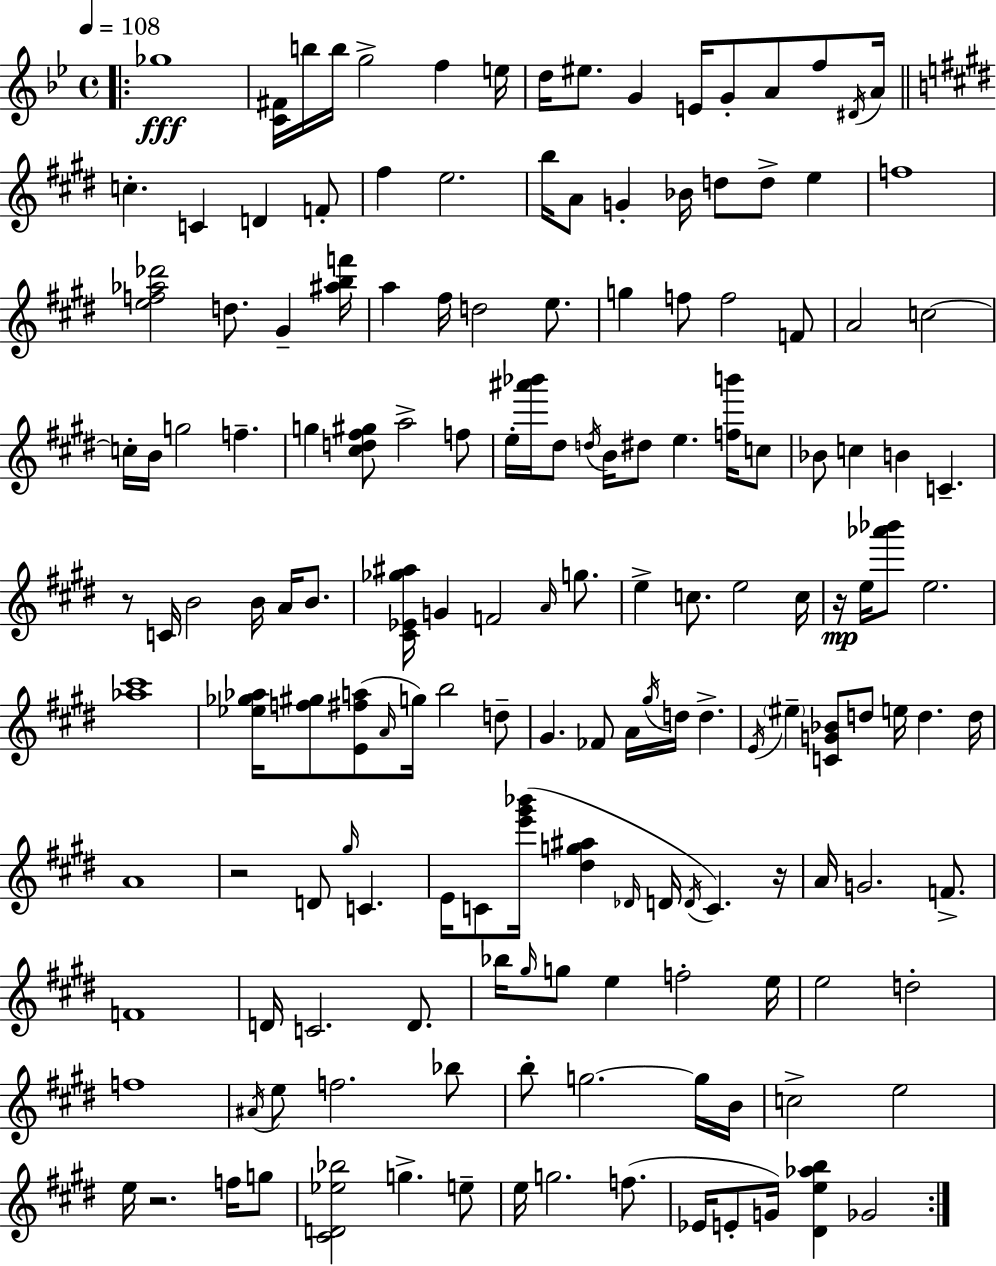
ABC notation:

X:1
T:
M:C
L:1/8
Q:1/4=108
K:Gm
|: !fff!_g8 | [C^F]/2 =b/2 =b/2 !accent!g4 =f2 =e/2 | d/2 ^e3/2 G2 =E/2 .G A f {/^D/2} A/2 ||
K:E
.=c3 =C2 =D2 .=F | f2 e6 | b/2 A .=G2 _B/2 =d !accent!=d e2 | =f8 |
[e=f_a_d']4 =d3/2 !tenuto!G2 [^ab=f']/2 | a2 f/2 =d4 e3/2 | =g2 =f =f4 =F | A4 =c4- |
.=c/2 B/2 =g4 !tenuto!=f3 | =g2 [c=df^g] !accent!a4 =f | .e/2 [^a'_b']/2 d {/=d/2} =B/2 ^d e3 [=f=b']/2 =c | _B =c2 =B2 !tenuto!=C3 |
z =C/2 B4 B/2 A/2 B3/2 | [C_E_g^a]/2 =G2 =F4 {=A/2} =g3/2 | !accent!e2 =c3/2 e4 =c/2 | !mp!z/2 e/2 [_a'_b'] e6 |
[_ac']8 | [_e_g_a]/2 [=f^g] ([=E^f=a] {=A/2} =g/2) b4 !tenuto!=d | G3 _F A/2 {/g/2} =d/2 !accent!=d3 | {/E/2} !tenuto!^e2 [=C=G_B] =d =e/2 =d3 =d/2 |
A8 | z4 =D {g/2} =C3 | E/2 =C ([e'g'_b']/2 [d=g^a]2 {_D/2} =D/2 {/=D/2} =C3) z/2 | A/2 =G6 !accent!=F3/2 |
=F8 | =D/2 =C6 =D3/2 | _b/2 {g/2} =g e2 .=f4 e/2 | e4 .=d4 |
=f8 | {/^A/2} e =f6 _b | .b =g6- =g/2 B/2 | !accent!=c4 e4 |
e/2 z6 =f/2 =g | [C=D_e_b]4 !accent!=g3 !tenuto!=e | e/2 =g6 (=f3/2 | _E/2 .=E =G/2) [D=e_ab]2 _G4 :|